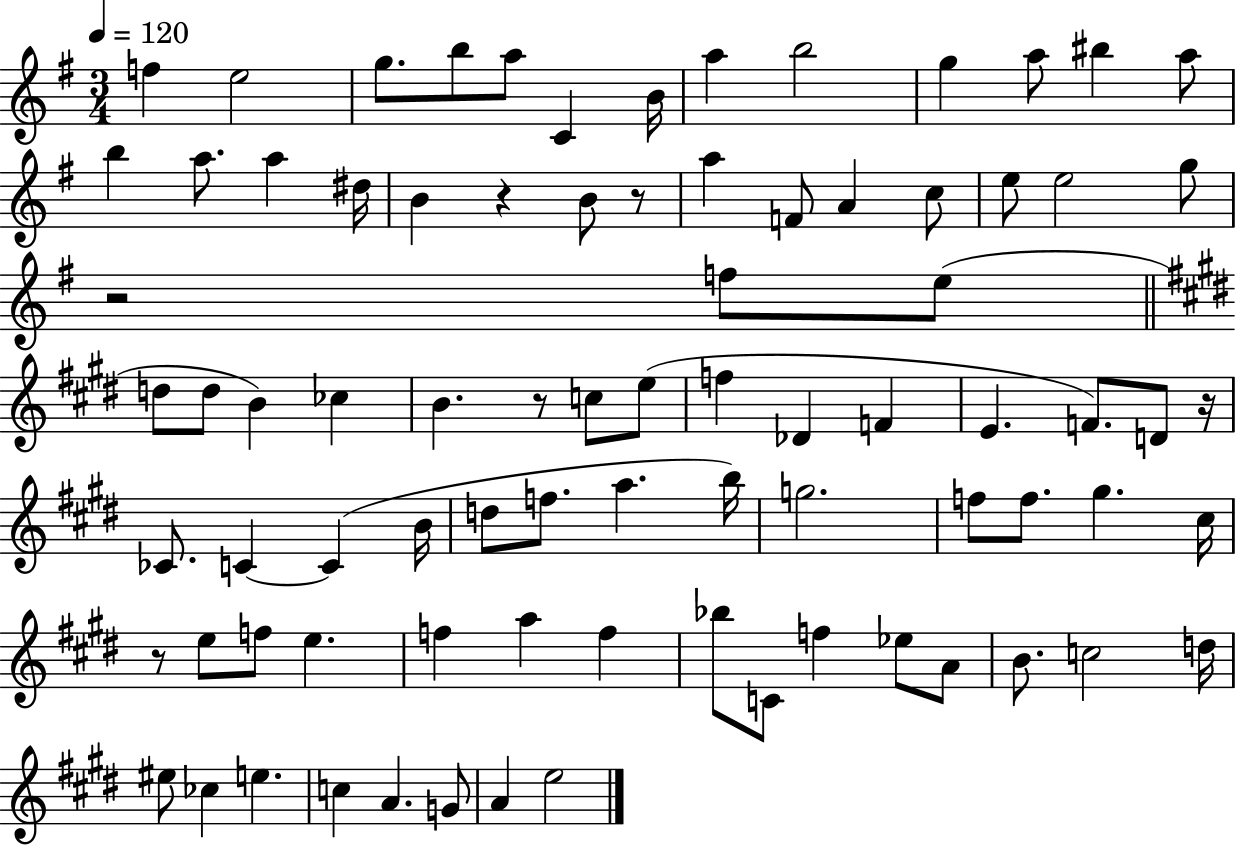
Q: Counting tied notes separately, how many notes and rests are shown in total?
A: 82